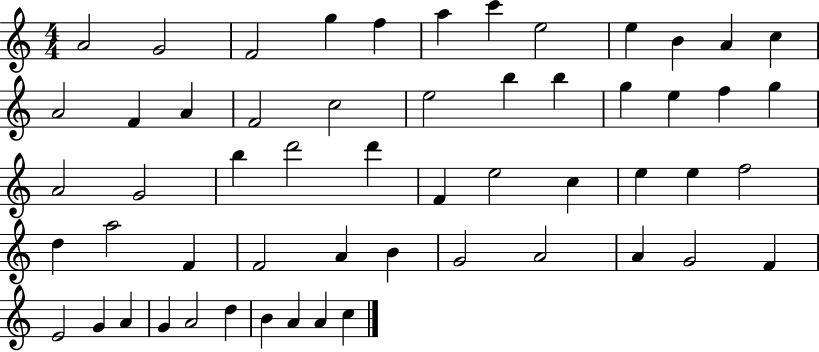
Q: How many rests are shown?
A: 0